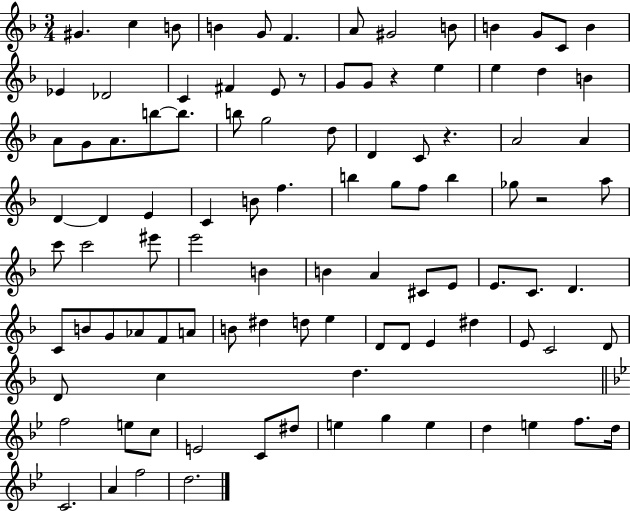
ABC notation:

X:1
T:
M:3/4
L:1/8
K:F
^G3 c2 =B | =B2 G F3 | A ^G4 =B | =B2 G C =B2 |
_E2 _D4 | C2 ^F2 E z | G G z2 e2 | e2 d2 =B2 |
A G A3/2 =b- =b3/2 | =b g4 d | D2 C z3 | A4 A2 |
D2- D2 E2 | C2 =B f3 | =b2 g f =b2 | _g z4 a |
c' c'4 ^e' | e'4 =B2 | =B2 A2 ^C E | E3/2 C3/2 D3 |
C =B G _A F =A | =B ^d2 =d e2 | D D E2 ^d2 | E C4 D |
D c2 d3 ||
K:Bb
f4 =e c | =E4 C ^d | =e2 g2 =e2 | d2 =e2 f3/2 d/2 |
C6 | A2 f4 | d6 |]